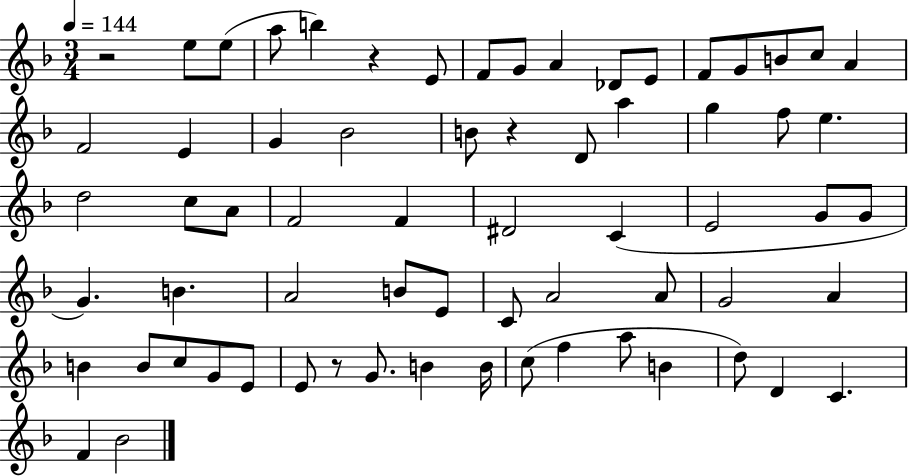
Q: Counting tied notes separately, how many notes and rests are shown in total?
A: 67